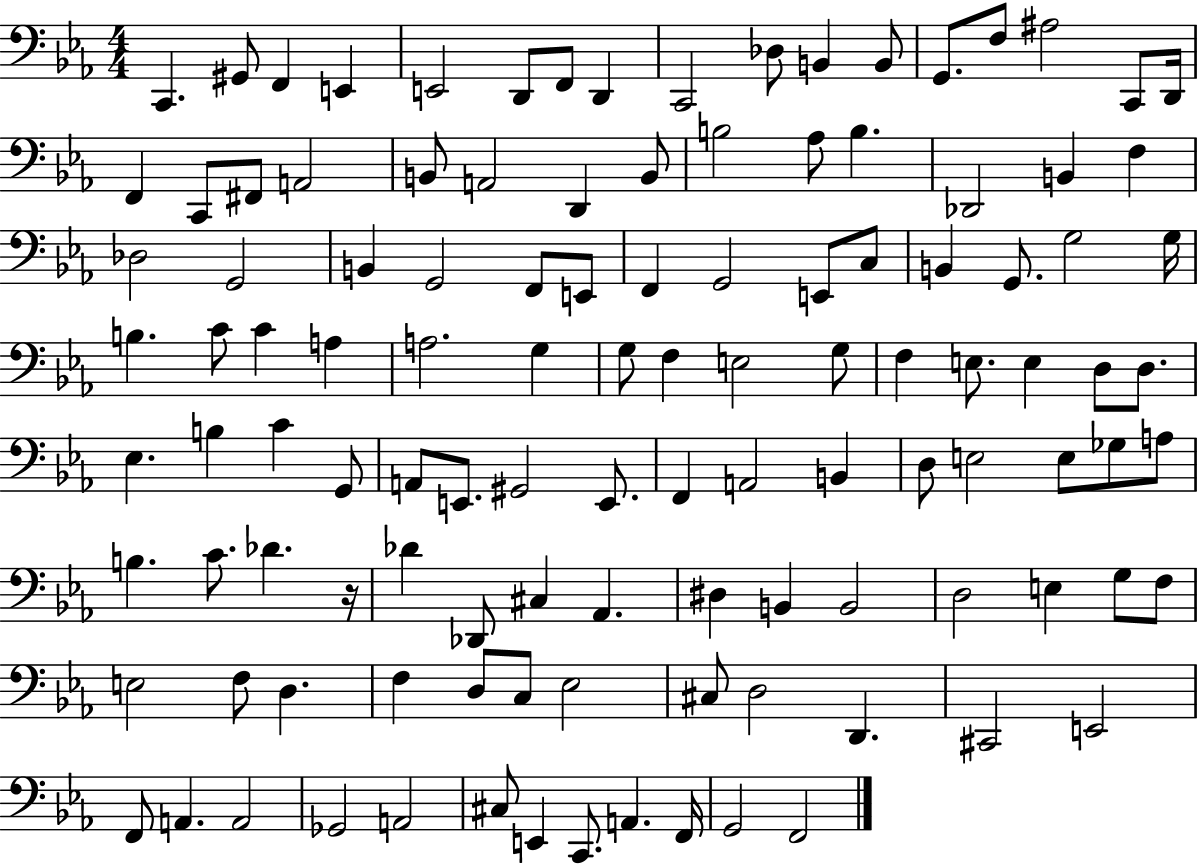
{
  \clef bass
  \numericTimeSignature
  \time 4/4
  \key ees \major
  c,4. gis,8 f,4 e,4 | e,2 d,8 f,8 d,4 | c,2 des8 b,4 b,8 | g,8. f8 ais2 c,8 d,16 | \break f,4 c,8 fis,8 a,2 | b,8 a,2 d,4 b,8 | b2 aes8 b4. | des,2 b,4 f4 | \break des2 g,2 | b,4 g,2 f,8 e,8 | f,4 g,2 e,8 c8 | b,4 g,8. g2 g16 | \break b4. c'8 c'4 a4 | a2. g4 | g8 f4 e2 g8 | f4 e8. e4 d8 d8. | \break ees4. b4 c'4 g,8 | a,8 e,8. gis,2 e,8. | f,4 a,2 b,4 | d8 e2 e8 ges8 a8 | \break b4. c'8. des'4. r16 | des'4 des,8 cis4 aes,4. | dis4 b,4 b,2 | d2 e4 g8 f8 | \break e2 f8 d4. | f4 d8 c8 ees2 | cis8 d2 d,4. | cis,2 e,2 | \break f,8 a,4. a,2 | ges,2 a,2 | cis8 e,4 c,8. a,4. f,16 | g,2 f,2 | \break \bar "|."
}